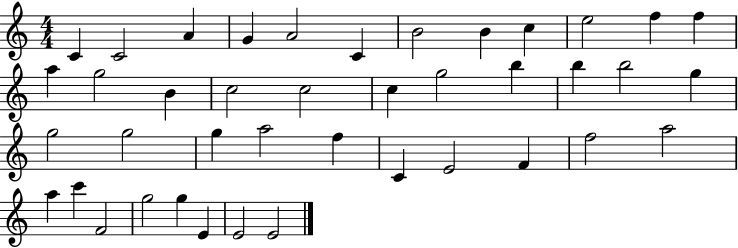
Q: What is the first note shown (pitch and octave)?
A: C4